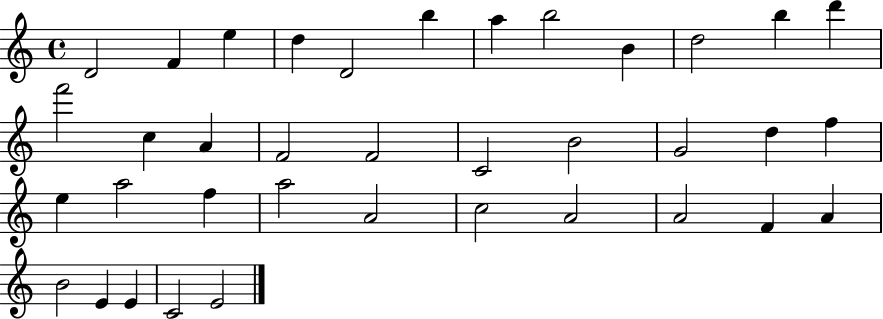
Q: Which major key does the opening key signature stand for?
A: C major